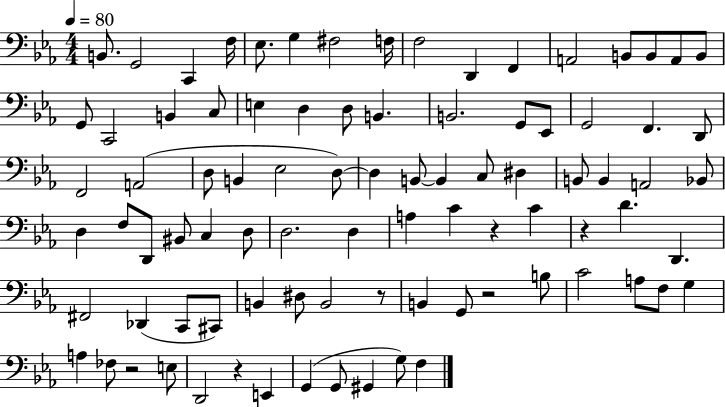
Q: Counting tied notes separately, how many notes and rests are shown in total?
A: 88